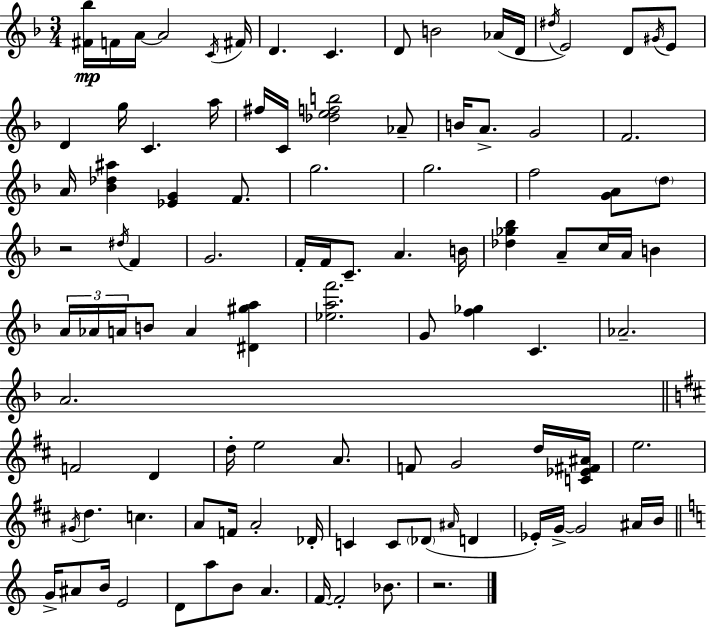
[F#4,Bb5]/s F4/s A4/s A4/h {C4/s} F#4/s D4/q. C4/q. D4/e B4/h Ab4/s D4/s {D#5/s} E4/h D4/e {G#4/s} E4/e D4/q G5/s C4/q. A5/s F#5/s C4/s [Db5,E5,F5,B5]/h Ab4/e B4/s A4/e. G4/h F4/h. A4/s [Bb4,Db5,A#5]/q [Eb4,G4]/q F4/e. G5/h. G5/h. F5/h [G4,A4]/e D5/e R/h {D#5/s} F4/q G4/h. F4/s F4/s C4/e. A4/q. B4/s [Db5,Gb5,Bb5]/q A4/e C5/s A4/s B4/q 3(A4/s Ab4/s A4/s) B4/e A4/q [D#4,G#5,A5]/q [Eb5,A5,F6]/h. G4/e [F5,Gb5]/q C4/q. Ab4/h. A4/h. F4/h D4/q D5/s E5/h A4/e. F4/e G4/h D5/s [C4,Eb4,F#4,A#4]/s E5/h. {G#4/s} D5/q. C5/q. A4/e F4/s A4/h Db4/s C4/q C4/e Db4/e {A#4/s} D4/q Eb4/s G4/s G4/h A#4/s B4/s G4/s A#4/e B4/s E4/h D4/e A5/e B4/e A4/q. F4/s F4/h Bb4/e. R/h.